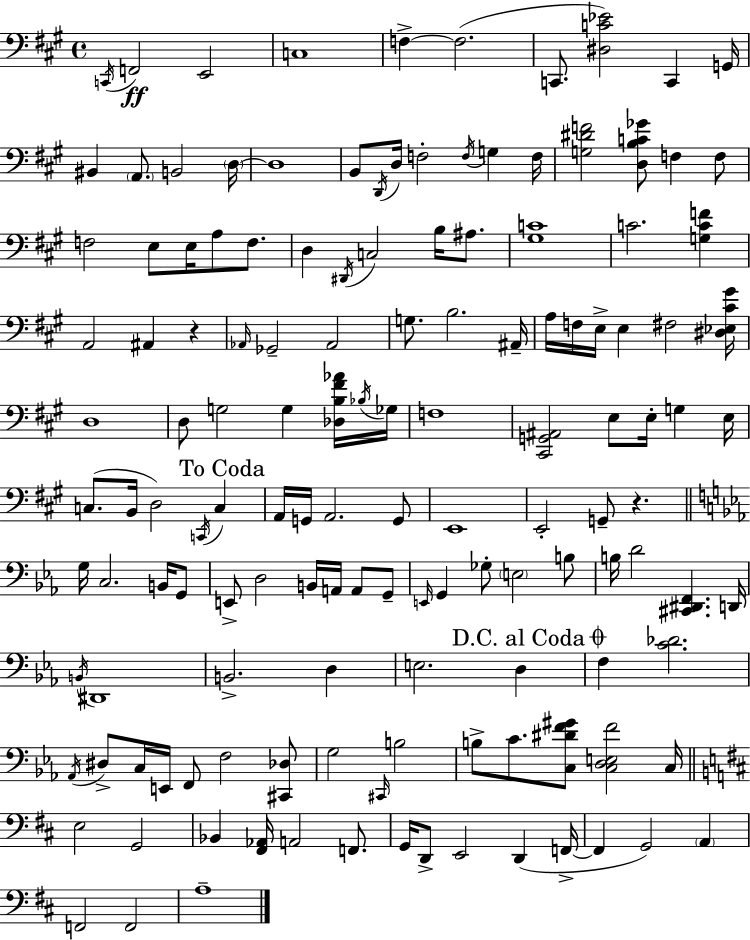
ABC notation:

X:1
T:
M:C
L:1/8
K:A clef=bass
{/=C,,/2} !ff!=F,,4 E,,4 | =C,8 | !accent!=F,2- (=F,6 | =C,,3/2 [^D,=C_E]4) =C,,2 =G,,/2 |
^B,,2 A,,3/2 =B,,4 D,/2- | D,8 | B,, {/D,,/2} D,/2 .=F,4 {/=F,/2} =G,2 =F,/2 | [=G,^D=F]4 [=D,B,=C_G] =F,2 =F, |
=F,4 E, E,/2 A, =F,3/2 | D,2 {/^D,,/2} =C,4 B,/2 ^A,3/2 | [G,=C]8 | =C6 [=G,=C=F]2 |
A,,4 ^A,,2 z2 | {_A,,/2} !tenuto!_G,,4 _A,,4 | =G,3/2 B,6 !tenuto!^A,,/2 | A,/2 =F,/2 !accent!E,/2 E,2 ^F,4 [^D,_E,CG]/2 |
D,8 | D, =G,4 =G,2 [_D,B,F_A]/2 {/_B,/2} _G,/2 | =F,8 | [C,,=G,,^A,,]4 E, .E,/2 =G,2 E,/2 |
(=C,3/2 B,,/2 D,4) {/=C,,/2} =C,2 "^To Coda"| A,,/2 =G,,/2 A,,6 =G,, | E,,8 | .E,,4 !tenuto!=G,, z3 ||
K:Eb clef=bass
G,/2 C,6 =B,,/2 G,, | !accent!=E,, D,4 =B,,/2 =A,,/2 =A,, !tenuto!G,, | {=E,,/2} G,,2 ._G, =E,4 =B, | =B,/2 D4 [^C,,^D,,F,,]3 =D,,/2 |
{/=B,,/2} ^D,,8 | !accent!=B,,6 D,2 | =E,6 D,2 "^D.C. al Coda"| !coda!F,2 [C_D]6 |
{/A,,/2} !accent!^D, C,/2 =E,,/2 F,, F,4 [^C,,_D,] | G,4 {^C,,/2} =B,4 | !accent!=B, C3/2 [C,^DF^G] [C,=D,=E,F]4 C,/2 ||
K:D clef=bass
E,4 G,,4 | _B,,2 [F,,_A,,]/2 =A,,4 =F,,3/2 | G,,/2 !accent!D,, E,,4 (D,,2 !accent!=F,,/2- | =F,,2 G,,4) A,,2 |
=F,,4 =F,,4 | !tenuto!A,8 |]